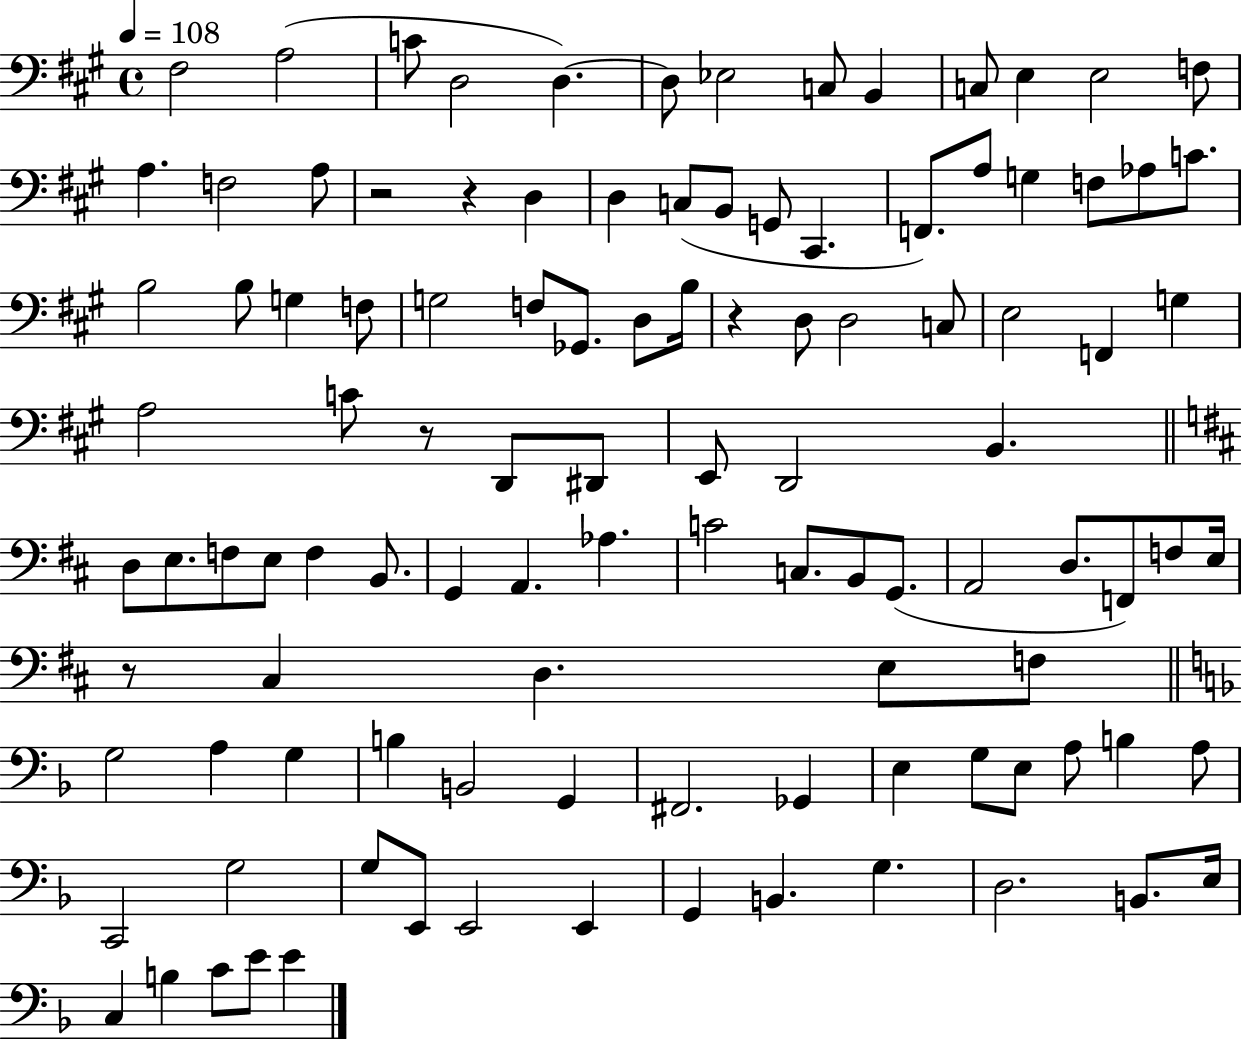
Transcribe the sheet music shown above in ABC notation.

X:1
T:
M:C
L:1/8
Q:1/4=108
K:A clef=bass
F,4 (A,4 | =C D,4 D,3-) | D, _E,4 =C, B,,2 | =C, E,2 E,4 =F, |
A,3 =F,4 A, | z4 z2 D,2 | D,2 (=C, B,, =G,, ^C,,3 | =F,,3/2) A, =G,2 =F, _A, =C3/2 |
B,4 B, =G,2 =F, | =G,4 =F, _G,,3/2 D, B,/2 | z2 D, D,4 =C, | E,4 =F,,2 =G,2 |
A,4 =C z D,, ^D,, | E,, D,,4 B,,3 ||
K:D clef=bass
D, E,3/2 =F, E, =F,2 B,,3/2 | G,,2 A,,3 _A,3 | =C4 =C,3/2 B,, (G,,3/2 | A,,4 D,3/2 =F,,) =F, E,/2 |
z C,2 D,3 E, =F, ||
K:F clef=bass
G,4 A,2 G,2 | =B,2 =B,,4 G,,2 | ^F,,6 _G,,2 | E,2 G, E, A, =B,2 A, |
C,,4 G,4 | G, E,, E,,4 E,,2 | G,,2 =B,,3 G,3 | D,6 =B,,3/2 E,/2 |
C,2 =B,2 C E E2 |]